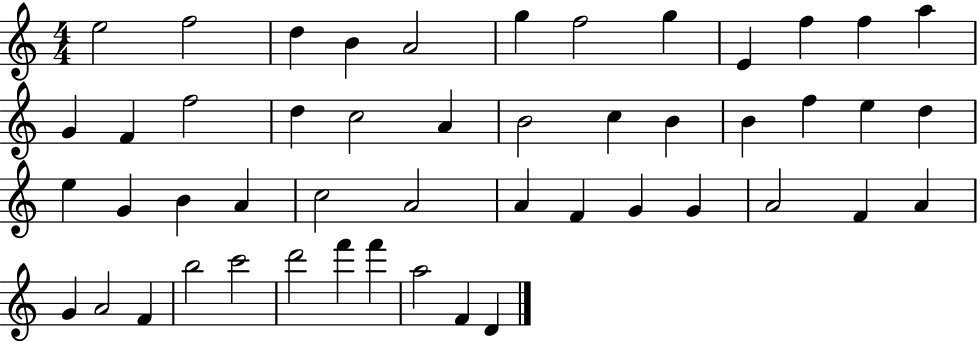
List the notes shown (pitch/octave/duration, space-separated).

E5/h F5/h D5/q B4/q A4/h G5/q F5/h G5/q E4/q F5/q F5/q A5/q G4/q F4/q F5/h D5/q C5/h A4/q B4/h C5/q B4/q B4/q F5/q E5/q D5/q E5/q G4/q B4/q A4/q C5/h A4/h A4/q F4/q G4/q G4/q A4/h F4/q A4/q G4/q A4/h F4/q B5/h C6/h D6/h F6/q F6/q A5/h F4/q D4/q